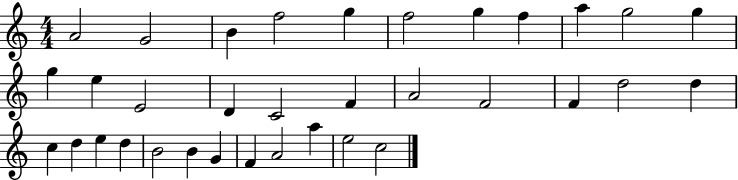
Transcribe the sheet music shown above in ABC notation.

X:1
T:
M:4/4
L:1/8
K:C
A4 G4 | B2 f4 g2 | f4 g2 f2 | a2 g4 g2 |
g2 e2 E4 | D2 C4 F2 | A4 F4 | F2 d4 d2 |
c2 d2 e2 d2 | B4 B2 G2 | F2 A4 a2 | e4 c4 |]